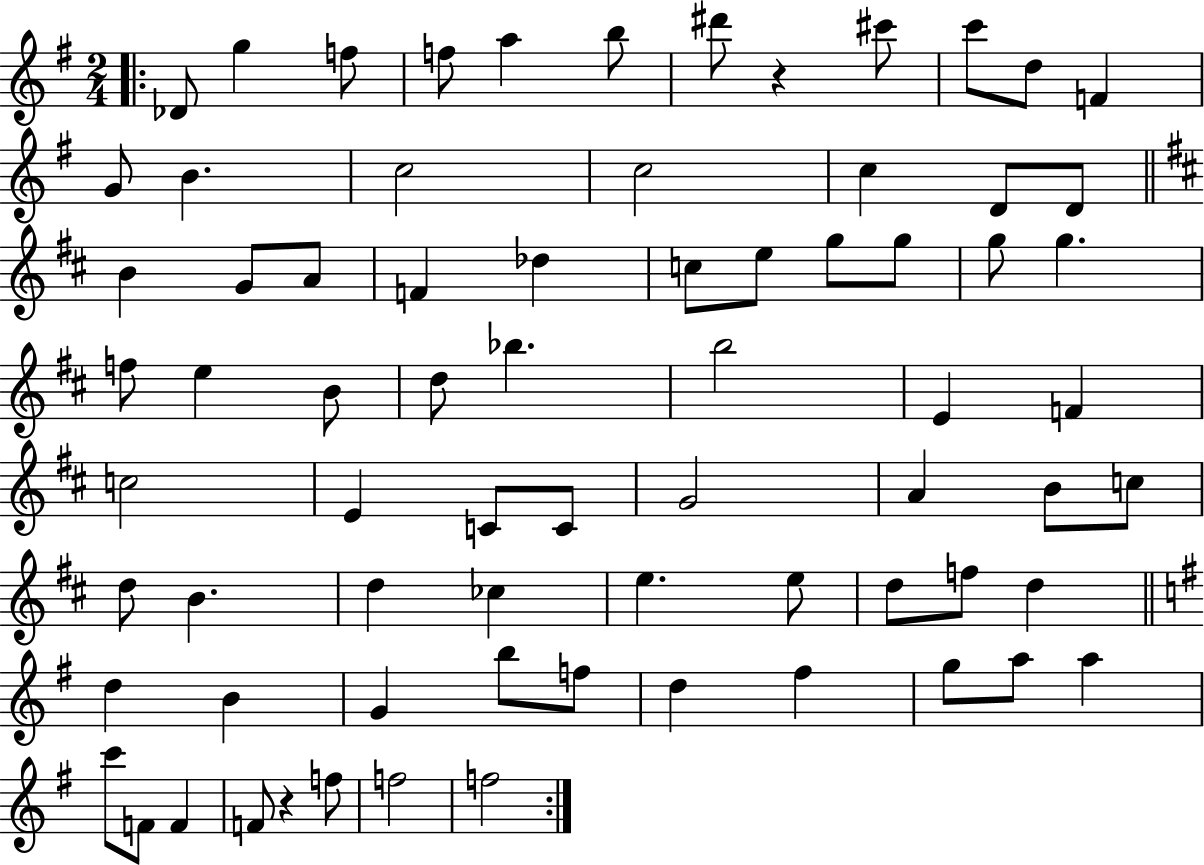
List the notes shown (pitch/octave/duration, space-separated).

Db4/e G5/q F5/e F5/e A5/q B5/e D#6/e R/q C#6/e C6/e D5/e F4/q G4/e B4/q. C5/h C5/h C5/q D4/e D4/e B4/q G4/e A4/e F4/q Db5/q C5/e E5/e G5/e G5/e G5/e G5/q. F5/e E5/q B4/e D5/e Bb5/q. B5/h E4/q F4/q C5/h E4/q C4/e C4/e G4/h A4/q B4/e C5/e D5/e B4/q. D5/q Cb5/q E5/q. E5/e D5/e F5/e D5/q D5/q B4/q G4/q B5/e F5/e D5/q F#5/q G5/e A5/e A5/q C6/e F4/e F4/q F4/e R/q F5/e F5/h F5/h